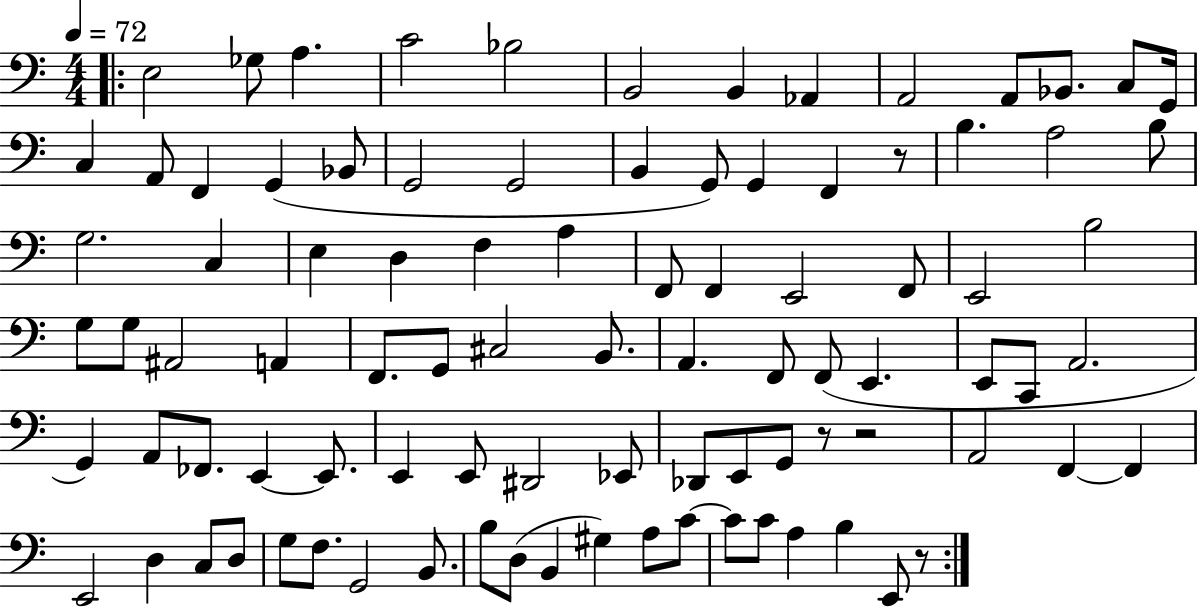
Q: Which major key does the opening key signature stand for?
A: C major